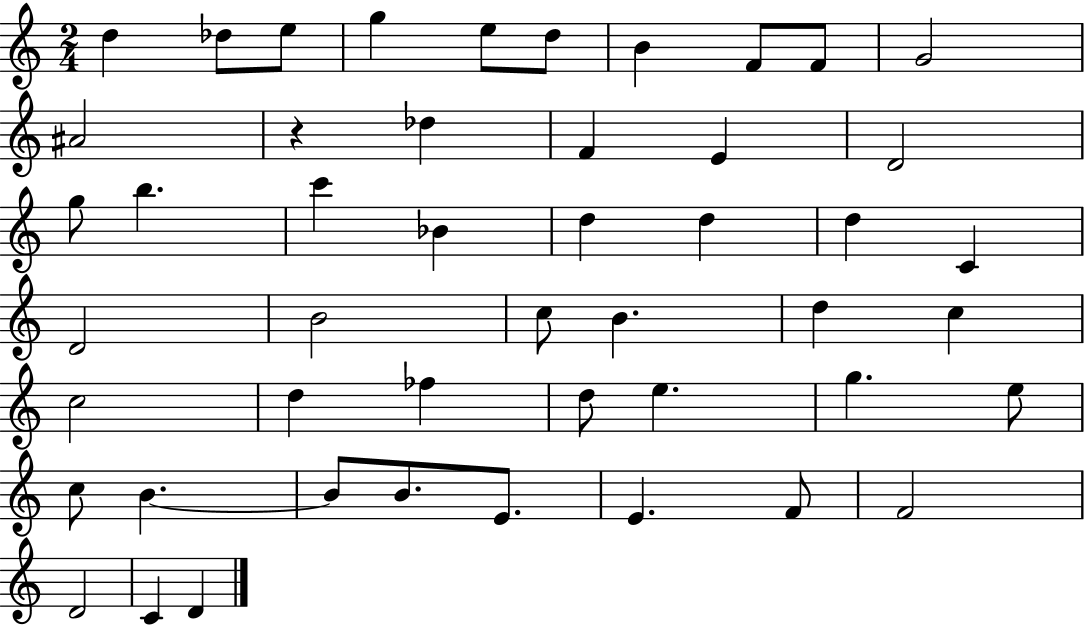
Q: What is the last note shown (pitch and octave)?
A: D4